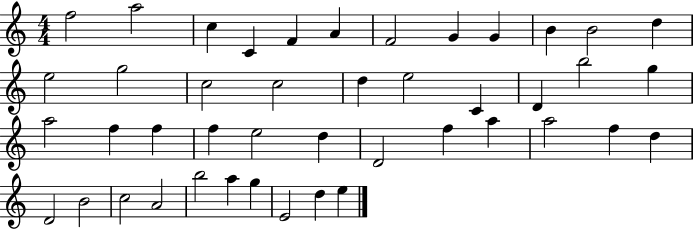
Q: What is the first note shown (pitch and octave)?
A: F5